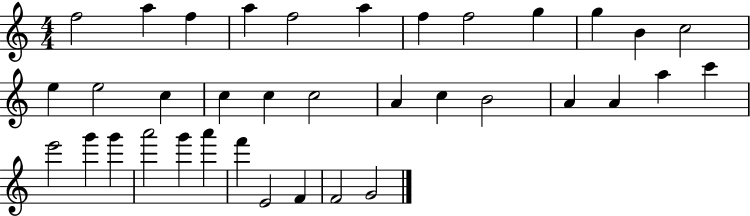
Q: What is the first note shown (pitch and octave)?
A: F5